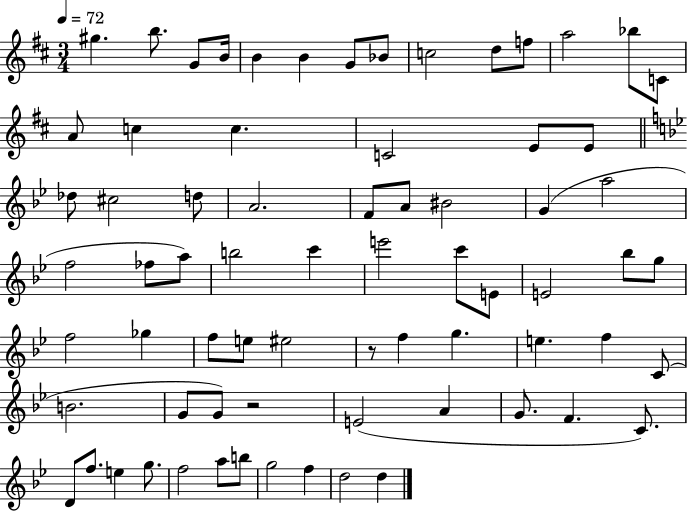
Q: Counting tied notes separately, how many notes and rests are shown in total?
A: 71